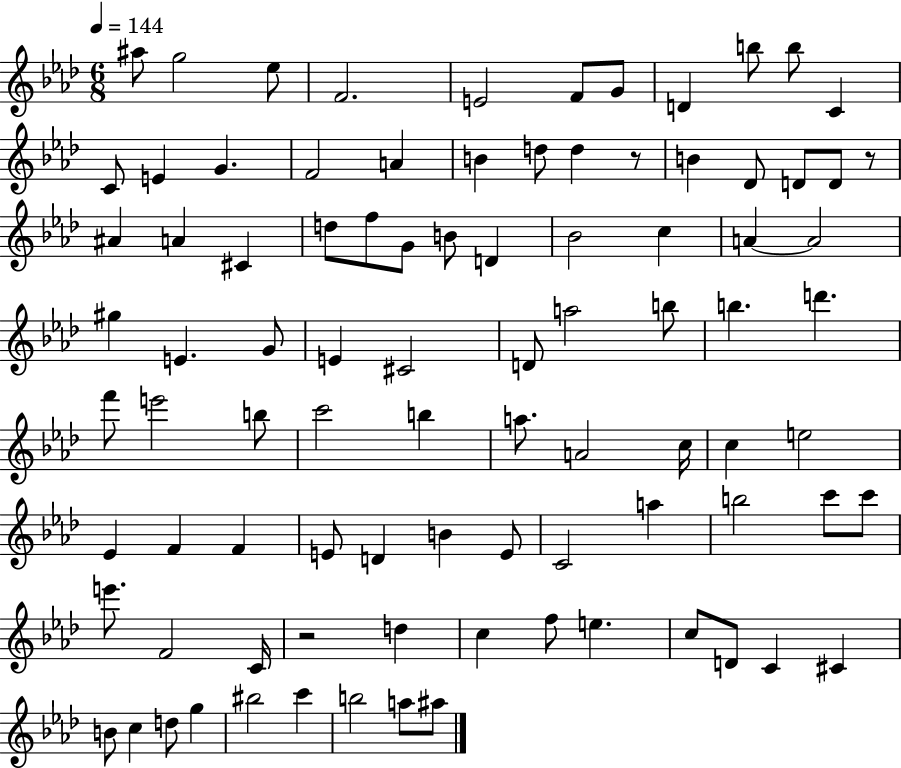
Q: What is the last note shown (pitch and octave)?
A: A#5